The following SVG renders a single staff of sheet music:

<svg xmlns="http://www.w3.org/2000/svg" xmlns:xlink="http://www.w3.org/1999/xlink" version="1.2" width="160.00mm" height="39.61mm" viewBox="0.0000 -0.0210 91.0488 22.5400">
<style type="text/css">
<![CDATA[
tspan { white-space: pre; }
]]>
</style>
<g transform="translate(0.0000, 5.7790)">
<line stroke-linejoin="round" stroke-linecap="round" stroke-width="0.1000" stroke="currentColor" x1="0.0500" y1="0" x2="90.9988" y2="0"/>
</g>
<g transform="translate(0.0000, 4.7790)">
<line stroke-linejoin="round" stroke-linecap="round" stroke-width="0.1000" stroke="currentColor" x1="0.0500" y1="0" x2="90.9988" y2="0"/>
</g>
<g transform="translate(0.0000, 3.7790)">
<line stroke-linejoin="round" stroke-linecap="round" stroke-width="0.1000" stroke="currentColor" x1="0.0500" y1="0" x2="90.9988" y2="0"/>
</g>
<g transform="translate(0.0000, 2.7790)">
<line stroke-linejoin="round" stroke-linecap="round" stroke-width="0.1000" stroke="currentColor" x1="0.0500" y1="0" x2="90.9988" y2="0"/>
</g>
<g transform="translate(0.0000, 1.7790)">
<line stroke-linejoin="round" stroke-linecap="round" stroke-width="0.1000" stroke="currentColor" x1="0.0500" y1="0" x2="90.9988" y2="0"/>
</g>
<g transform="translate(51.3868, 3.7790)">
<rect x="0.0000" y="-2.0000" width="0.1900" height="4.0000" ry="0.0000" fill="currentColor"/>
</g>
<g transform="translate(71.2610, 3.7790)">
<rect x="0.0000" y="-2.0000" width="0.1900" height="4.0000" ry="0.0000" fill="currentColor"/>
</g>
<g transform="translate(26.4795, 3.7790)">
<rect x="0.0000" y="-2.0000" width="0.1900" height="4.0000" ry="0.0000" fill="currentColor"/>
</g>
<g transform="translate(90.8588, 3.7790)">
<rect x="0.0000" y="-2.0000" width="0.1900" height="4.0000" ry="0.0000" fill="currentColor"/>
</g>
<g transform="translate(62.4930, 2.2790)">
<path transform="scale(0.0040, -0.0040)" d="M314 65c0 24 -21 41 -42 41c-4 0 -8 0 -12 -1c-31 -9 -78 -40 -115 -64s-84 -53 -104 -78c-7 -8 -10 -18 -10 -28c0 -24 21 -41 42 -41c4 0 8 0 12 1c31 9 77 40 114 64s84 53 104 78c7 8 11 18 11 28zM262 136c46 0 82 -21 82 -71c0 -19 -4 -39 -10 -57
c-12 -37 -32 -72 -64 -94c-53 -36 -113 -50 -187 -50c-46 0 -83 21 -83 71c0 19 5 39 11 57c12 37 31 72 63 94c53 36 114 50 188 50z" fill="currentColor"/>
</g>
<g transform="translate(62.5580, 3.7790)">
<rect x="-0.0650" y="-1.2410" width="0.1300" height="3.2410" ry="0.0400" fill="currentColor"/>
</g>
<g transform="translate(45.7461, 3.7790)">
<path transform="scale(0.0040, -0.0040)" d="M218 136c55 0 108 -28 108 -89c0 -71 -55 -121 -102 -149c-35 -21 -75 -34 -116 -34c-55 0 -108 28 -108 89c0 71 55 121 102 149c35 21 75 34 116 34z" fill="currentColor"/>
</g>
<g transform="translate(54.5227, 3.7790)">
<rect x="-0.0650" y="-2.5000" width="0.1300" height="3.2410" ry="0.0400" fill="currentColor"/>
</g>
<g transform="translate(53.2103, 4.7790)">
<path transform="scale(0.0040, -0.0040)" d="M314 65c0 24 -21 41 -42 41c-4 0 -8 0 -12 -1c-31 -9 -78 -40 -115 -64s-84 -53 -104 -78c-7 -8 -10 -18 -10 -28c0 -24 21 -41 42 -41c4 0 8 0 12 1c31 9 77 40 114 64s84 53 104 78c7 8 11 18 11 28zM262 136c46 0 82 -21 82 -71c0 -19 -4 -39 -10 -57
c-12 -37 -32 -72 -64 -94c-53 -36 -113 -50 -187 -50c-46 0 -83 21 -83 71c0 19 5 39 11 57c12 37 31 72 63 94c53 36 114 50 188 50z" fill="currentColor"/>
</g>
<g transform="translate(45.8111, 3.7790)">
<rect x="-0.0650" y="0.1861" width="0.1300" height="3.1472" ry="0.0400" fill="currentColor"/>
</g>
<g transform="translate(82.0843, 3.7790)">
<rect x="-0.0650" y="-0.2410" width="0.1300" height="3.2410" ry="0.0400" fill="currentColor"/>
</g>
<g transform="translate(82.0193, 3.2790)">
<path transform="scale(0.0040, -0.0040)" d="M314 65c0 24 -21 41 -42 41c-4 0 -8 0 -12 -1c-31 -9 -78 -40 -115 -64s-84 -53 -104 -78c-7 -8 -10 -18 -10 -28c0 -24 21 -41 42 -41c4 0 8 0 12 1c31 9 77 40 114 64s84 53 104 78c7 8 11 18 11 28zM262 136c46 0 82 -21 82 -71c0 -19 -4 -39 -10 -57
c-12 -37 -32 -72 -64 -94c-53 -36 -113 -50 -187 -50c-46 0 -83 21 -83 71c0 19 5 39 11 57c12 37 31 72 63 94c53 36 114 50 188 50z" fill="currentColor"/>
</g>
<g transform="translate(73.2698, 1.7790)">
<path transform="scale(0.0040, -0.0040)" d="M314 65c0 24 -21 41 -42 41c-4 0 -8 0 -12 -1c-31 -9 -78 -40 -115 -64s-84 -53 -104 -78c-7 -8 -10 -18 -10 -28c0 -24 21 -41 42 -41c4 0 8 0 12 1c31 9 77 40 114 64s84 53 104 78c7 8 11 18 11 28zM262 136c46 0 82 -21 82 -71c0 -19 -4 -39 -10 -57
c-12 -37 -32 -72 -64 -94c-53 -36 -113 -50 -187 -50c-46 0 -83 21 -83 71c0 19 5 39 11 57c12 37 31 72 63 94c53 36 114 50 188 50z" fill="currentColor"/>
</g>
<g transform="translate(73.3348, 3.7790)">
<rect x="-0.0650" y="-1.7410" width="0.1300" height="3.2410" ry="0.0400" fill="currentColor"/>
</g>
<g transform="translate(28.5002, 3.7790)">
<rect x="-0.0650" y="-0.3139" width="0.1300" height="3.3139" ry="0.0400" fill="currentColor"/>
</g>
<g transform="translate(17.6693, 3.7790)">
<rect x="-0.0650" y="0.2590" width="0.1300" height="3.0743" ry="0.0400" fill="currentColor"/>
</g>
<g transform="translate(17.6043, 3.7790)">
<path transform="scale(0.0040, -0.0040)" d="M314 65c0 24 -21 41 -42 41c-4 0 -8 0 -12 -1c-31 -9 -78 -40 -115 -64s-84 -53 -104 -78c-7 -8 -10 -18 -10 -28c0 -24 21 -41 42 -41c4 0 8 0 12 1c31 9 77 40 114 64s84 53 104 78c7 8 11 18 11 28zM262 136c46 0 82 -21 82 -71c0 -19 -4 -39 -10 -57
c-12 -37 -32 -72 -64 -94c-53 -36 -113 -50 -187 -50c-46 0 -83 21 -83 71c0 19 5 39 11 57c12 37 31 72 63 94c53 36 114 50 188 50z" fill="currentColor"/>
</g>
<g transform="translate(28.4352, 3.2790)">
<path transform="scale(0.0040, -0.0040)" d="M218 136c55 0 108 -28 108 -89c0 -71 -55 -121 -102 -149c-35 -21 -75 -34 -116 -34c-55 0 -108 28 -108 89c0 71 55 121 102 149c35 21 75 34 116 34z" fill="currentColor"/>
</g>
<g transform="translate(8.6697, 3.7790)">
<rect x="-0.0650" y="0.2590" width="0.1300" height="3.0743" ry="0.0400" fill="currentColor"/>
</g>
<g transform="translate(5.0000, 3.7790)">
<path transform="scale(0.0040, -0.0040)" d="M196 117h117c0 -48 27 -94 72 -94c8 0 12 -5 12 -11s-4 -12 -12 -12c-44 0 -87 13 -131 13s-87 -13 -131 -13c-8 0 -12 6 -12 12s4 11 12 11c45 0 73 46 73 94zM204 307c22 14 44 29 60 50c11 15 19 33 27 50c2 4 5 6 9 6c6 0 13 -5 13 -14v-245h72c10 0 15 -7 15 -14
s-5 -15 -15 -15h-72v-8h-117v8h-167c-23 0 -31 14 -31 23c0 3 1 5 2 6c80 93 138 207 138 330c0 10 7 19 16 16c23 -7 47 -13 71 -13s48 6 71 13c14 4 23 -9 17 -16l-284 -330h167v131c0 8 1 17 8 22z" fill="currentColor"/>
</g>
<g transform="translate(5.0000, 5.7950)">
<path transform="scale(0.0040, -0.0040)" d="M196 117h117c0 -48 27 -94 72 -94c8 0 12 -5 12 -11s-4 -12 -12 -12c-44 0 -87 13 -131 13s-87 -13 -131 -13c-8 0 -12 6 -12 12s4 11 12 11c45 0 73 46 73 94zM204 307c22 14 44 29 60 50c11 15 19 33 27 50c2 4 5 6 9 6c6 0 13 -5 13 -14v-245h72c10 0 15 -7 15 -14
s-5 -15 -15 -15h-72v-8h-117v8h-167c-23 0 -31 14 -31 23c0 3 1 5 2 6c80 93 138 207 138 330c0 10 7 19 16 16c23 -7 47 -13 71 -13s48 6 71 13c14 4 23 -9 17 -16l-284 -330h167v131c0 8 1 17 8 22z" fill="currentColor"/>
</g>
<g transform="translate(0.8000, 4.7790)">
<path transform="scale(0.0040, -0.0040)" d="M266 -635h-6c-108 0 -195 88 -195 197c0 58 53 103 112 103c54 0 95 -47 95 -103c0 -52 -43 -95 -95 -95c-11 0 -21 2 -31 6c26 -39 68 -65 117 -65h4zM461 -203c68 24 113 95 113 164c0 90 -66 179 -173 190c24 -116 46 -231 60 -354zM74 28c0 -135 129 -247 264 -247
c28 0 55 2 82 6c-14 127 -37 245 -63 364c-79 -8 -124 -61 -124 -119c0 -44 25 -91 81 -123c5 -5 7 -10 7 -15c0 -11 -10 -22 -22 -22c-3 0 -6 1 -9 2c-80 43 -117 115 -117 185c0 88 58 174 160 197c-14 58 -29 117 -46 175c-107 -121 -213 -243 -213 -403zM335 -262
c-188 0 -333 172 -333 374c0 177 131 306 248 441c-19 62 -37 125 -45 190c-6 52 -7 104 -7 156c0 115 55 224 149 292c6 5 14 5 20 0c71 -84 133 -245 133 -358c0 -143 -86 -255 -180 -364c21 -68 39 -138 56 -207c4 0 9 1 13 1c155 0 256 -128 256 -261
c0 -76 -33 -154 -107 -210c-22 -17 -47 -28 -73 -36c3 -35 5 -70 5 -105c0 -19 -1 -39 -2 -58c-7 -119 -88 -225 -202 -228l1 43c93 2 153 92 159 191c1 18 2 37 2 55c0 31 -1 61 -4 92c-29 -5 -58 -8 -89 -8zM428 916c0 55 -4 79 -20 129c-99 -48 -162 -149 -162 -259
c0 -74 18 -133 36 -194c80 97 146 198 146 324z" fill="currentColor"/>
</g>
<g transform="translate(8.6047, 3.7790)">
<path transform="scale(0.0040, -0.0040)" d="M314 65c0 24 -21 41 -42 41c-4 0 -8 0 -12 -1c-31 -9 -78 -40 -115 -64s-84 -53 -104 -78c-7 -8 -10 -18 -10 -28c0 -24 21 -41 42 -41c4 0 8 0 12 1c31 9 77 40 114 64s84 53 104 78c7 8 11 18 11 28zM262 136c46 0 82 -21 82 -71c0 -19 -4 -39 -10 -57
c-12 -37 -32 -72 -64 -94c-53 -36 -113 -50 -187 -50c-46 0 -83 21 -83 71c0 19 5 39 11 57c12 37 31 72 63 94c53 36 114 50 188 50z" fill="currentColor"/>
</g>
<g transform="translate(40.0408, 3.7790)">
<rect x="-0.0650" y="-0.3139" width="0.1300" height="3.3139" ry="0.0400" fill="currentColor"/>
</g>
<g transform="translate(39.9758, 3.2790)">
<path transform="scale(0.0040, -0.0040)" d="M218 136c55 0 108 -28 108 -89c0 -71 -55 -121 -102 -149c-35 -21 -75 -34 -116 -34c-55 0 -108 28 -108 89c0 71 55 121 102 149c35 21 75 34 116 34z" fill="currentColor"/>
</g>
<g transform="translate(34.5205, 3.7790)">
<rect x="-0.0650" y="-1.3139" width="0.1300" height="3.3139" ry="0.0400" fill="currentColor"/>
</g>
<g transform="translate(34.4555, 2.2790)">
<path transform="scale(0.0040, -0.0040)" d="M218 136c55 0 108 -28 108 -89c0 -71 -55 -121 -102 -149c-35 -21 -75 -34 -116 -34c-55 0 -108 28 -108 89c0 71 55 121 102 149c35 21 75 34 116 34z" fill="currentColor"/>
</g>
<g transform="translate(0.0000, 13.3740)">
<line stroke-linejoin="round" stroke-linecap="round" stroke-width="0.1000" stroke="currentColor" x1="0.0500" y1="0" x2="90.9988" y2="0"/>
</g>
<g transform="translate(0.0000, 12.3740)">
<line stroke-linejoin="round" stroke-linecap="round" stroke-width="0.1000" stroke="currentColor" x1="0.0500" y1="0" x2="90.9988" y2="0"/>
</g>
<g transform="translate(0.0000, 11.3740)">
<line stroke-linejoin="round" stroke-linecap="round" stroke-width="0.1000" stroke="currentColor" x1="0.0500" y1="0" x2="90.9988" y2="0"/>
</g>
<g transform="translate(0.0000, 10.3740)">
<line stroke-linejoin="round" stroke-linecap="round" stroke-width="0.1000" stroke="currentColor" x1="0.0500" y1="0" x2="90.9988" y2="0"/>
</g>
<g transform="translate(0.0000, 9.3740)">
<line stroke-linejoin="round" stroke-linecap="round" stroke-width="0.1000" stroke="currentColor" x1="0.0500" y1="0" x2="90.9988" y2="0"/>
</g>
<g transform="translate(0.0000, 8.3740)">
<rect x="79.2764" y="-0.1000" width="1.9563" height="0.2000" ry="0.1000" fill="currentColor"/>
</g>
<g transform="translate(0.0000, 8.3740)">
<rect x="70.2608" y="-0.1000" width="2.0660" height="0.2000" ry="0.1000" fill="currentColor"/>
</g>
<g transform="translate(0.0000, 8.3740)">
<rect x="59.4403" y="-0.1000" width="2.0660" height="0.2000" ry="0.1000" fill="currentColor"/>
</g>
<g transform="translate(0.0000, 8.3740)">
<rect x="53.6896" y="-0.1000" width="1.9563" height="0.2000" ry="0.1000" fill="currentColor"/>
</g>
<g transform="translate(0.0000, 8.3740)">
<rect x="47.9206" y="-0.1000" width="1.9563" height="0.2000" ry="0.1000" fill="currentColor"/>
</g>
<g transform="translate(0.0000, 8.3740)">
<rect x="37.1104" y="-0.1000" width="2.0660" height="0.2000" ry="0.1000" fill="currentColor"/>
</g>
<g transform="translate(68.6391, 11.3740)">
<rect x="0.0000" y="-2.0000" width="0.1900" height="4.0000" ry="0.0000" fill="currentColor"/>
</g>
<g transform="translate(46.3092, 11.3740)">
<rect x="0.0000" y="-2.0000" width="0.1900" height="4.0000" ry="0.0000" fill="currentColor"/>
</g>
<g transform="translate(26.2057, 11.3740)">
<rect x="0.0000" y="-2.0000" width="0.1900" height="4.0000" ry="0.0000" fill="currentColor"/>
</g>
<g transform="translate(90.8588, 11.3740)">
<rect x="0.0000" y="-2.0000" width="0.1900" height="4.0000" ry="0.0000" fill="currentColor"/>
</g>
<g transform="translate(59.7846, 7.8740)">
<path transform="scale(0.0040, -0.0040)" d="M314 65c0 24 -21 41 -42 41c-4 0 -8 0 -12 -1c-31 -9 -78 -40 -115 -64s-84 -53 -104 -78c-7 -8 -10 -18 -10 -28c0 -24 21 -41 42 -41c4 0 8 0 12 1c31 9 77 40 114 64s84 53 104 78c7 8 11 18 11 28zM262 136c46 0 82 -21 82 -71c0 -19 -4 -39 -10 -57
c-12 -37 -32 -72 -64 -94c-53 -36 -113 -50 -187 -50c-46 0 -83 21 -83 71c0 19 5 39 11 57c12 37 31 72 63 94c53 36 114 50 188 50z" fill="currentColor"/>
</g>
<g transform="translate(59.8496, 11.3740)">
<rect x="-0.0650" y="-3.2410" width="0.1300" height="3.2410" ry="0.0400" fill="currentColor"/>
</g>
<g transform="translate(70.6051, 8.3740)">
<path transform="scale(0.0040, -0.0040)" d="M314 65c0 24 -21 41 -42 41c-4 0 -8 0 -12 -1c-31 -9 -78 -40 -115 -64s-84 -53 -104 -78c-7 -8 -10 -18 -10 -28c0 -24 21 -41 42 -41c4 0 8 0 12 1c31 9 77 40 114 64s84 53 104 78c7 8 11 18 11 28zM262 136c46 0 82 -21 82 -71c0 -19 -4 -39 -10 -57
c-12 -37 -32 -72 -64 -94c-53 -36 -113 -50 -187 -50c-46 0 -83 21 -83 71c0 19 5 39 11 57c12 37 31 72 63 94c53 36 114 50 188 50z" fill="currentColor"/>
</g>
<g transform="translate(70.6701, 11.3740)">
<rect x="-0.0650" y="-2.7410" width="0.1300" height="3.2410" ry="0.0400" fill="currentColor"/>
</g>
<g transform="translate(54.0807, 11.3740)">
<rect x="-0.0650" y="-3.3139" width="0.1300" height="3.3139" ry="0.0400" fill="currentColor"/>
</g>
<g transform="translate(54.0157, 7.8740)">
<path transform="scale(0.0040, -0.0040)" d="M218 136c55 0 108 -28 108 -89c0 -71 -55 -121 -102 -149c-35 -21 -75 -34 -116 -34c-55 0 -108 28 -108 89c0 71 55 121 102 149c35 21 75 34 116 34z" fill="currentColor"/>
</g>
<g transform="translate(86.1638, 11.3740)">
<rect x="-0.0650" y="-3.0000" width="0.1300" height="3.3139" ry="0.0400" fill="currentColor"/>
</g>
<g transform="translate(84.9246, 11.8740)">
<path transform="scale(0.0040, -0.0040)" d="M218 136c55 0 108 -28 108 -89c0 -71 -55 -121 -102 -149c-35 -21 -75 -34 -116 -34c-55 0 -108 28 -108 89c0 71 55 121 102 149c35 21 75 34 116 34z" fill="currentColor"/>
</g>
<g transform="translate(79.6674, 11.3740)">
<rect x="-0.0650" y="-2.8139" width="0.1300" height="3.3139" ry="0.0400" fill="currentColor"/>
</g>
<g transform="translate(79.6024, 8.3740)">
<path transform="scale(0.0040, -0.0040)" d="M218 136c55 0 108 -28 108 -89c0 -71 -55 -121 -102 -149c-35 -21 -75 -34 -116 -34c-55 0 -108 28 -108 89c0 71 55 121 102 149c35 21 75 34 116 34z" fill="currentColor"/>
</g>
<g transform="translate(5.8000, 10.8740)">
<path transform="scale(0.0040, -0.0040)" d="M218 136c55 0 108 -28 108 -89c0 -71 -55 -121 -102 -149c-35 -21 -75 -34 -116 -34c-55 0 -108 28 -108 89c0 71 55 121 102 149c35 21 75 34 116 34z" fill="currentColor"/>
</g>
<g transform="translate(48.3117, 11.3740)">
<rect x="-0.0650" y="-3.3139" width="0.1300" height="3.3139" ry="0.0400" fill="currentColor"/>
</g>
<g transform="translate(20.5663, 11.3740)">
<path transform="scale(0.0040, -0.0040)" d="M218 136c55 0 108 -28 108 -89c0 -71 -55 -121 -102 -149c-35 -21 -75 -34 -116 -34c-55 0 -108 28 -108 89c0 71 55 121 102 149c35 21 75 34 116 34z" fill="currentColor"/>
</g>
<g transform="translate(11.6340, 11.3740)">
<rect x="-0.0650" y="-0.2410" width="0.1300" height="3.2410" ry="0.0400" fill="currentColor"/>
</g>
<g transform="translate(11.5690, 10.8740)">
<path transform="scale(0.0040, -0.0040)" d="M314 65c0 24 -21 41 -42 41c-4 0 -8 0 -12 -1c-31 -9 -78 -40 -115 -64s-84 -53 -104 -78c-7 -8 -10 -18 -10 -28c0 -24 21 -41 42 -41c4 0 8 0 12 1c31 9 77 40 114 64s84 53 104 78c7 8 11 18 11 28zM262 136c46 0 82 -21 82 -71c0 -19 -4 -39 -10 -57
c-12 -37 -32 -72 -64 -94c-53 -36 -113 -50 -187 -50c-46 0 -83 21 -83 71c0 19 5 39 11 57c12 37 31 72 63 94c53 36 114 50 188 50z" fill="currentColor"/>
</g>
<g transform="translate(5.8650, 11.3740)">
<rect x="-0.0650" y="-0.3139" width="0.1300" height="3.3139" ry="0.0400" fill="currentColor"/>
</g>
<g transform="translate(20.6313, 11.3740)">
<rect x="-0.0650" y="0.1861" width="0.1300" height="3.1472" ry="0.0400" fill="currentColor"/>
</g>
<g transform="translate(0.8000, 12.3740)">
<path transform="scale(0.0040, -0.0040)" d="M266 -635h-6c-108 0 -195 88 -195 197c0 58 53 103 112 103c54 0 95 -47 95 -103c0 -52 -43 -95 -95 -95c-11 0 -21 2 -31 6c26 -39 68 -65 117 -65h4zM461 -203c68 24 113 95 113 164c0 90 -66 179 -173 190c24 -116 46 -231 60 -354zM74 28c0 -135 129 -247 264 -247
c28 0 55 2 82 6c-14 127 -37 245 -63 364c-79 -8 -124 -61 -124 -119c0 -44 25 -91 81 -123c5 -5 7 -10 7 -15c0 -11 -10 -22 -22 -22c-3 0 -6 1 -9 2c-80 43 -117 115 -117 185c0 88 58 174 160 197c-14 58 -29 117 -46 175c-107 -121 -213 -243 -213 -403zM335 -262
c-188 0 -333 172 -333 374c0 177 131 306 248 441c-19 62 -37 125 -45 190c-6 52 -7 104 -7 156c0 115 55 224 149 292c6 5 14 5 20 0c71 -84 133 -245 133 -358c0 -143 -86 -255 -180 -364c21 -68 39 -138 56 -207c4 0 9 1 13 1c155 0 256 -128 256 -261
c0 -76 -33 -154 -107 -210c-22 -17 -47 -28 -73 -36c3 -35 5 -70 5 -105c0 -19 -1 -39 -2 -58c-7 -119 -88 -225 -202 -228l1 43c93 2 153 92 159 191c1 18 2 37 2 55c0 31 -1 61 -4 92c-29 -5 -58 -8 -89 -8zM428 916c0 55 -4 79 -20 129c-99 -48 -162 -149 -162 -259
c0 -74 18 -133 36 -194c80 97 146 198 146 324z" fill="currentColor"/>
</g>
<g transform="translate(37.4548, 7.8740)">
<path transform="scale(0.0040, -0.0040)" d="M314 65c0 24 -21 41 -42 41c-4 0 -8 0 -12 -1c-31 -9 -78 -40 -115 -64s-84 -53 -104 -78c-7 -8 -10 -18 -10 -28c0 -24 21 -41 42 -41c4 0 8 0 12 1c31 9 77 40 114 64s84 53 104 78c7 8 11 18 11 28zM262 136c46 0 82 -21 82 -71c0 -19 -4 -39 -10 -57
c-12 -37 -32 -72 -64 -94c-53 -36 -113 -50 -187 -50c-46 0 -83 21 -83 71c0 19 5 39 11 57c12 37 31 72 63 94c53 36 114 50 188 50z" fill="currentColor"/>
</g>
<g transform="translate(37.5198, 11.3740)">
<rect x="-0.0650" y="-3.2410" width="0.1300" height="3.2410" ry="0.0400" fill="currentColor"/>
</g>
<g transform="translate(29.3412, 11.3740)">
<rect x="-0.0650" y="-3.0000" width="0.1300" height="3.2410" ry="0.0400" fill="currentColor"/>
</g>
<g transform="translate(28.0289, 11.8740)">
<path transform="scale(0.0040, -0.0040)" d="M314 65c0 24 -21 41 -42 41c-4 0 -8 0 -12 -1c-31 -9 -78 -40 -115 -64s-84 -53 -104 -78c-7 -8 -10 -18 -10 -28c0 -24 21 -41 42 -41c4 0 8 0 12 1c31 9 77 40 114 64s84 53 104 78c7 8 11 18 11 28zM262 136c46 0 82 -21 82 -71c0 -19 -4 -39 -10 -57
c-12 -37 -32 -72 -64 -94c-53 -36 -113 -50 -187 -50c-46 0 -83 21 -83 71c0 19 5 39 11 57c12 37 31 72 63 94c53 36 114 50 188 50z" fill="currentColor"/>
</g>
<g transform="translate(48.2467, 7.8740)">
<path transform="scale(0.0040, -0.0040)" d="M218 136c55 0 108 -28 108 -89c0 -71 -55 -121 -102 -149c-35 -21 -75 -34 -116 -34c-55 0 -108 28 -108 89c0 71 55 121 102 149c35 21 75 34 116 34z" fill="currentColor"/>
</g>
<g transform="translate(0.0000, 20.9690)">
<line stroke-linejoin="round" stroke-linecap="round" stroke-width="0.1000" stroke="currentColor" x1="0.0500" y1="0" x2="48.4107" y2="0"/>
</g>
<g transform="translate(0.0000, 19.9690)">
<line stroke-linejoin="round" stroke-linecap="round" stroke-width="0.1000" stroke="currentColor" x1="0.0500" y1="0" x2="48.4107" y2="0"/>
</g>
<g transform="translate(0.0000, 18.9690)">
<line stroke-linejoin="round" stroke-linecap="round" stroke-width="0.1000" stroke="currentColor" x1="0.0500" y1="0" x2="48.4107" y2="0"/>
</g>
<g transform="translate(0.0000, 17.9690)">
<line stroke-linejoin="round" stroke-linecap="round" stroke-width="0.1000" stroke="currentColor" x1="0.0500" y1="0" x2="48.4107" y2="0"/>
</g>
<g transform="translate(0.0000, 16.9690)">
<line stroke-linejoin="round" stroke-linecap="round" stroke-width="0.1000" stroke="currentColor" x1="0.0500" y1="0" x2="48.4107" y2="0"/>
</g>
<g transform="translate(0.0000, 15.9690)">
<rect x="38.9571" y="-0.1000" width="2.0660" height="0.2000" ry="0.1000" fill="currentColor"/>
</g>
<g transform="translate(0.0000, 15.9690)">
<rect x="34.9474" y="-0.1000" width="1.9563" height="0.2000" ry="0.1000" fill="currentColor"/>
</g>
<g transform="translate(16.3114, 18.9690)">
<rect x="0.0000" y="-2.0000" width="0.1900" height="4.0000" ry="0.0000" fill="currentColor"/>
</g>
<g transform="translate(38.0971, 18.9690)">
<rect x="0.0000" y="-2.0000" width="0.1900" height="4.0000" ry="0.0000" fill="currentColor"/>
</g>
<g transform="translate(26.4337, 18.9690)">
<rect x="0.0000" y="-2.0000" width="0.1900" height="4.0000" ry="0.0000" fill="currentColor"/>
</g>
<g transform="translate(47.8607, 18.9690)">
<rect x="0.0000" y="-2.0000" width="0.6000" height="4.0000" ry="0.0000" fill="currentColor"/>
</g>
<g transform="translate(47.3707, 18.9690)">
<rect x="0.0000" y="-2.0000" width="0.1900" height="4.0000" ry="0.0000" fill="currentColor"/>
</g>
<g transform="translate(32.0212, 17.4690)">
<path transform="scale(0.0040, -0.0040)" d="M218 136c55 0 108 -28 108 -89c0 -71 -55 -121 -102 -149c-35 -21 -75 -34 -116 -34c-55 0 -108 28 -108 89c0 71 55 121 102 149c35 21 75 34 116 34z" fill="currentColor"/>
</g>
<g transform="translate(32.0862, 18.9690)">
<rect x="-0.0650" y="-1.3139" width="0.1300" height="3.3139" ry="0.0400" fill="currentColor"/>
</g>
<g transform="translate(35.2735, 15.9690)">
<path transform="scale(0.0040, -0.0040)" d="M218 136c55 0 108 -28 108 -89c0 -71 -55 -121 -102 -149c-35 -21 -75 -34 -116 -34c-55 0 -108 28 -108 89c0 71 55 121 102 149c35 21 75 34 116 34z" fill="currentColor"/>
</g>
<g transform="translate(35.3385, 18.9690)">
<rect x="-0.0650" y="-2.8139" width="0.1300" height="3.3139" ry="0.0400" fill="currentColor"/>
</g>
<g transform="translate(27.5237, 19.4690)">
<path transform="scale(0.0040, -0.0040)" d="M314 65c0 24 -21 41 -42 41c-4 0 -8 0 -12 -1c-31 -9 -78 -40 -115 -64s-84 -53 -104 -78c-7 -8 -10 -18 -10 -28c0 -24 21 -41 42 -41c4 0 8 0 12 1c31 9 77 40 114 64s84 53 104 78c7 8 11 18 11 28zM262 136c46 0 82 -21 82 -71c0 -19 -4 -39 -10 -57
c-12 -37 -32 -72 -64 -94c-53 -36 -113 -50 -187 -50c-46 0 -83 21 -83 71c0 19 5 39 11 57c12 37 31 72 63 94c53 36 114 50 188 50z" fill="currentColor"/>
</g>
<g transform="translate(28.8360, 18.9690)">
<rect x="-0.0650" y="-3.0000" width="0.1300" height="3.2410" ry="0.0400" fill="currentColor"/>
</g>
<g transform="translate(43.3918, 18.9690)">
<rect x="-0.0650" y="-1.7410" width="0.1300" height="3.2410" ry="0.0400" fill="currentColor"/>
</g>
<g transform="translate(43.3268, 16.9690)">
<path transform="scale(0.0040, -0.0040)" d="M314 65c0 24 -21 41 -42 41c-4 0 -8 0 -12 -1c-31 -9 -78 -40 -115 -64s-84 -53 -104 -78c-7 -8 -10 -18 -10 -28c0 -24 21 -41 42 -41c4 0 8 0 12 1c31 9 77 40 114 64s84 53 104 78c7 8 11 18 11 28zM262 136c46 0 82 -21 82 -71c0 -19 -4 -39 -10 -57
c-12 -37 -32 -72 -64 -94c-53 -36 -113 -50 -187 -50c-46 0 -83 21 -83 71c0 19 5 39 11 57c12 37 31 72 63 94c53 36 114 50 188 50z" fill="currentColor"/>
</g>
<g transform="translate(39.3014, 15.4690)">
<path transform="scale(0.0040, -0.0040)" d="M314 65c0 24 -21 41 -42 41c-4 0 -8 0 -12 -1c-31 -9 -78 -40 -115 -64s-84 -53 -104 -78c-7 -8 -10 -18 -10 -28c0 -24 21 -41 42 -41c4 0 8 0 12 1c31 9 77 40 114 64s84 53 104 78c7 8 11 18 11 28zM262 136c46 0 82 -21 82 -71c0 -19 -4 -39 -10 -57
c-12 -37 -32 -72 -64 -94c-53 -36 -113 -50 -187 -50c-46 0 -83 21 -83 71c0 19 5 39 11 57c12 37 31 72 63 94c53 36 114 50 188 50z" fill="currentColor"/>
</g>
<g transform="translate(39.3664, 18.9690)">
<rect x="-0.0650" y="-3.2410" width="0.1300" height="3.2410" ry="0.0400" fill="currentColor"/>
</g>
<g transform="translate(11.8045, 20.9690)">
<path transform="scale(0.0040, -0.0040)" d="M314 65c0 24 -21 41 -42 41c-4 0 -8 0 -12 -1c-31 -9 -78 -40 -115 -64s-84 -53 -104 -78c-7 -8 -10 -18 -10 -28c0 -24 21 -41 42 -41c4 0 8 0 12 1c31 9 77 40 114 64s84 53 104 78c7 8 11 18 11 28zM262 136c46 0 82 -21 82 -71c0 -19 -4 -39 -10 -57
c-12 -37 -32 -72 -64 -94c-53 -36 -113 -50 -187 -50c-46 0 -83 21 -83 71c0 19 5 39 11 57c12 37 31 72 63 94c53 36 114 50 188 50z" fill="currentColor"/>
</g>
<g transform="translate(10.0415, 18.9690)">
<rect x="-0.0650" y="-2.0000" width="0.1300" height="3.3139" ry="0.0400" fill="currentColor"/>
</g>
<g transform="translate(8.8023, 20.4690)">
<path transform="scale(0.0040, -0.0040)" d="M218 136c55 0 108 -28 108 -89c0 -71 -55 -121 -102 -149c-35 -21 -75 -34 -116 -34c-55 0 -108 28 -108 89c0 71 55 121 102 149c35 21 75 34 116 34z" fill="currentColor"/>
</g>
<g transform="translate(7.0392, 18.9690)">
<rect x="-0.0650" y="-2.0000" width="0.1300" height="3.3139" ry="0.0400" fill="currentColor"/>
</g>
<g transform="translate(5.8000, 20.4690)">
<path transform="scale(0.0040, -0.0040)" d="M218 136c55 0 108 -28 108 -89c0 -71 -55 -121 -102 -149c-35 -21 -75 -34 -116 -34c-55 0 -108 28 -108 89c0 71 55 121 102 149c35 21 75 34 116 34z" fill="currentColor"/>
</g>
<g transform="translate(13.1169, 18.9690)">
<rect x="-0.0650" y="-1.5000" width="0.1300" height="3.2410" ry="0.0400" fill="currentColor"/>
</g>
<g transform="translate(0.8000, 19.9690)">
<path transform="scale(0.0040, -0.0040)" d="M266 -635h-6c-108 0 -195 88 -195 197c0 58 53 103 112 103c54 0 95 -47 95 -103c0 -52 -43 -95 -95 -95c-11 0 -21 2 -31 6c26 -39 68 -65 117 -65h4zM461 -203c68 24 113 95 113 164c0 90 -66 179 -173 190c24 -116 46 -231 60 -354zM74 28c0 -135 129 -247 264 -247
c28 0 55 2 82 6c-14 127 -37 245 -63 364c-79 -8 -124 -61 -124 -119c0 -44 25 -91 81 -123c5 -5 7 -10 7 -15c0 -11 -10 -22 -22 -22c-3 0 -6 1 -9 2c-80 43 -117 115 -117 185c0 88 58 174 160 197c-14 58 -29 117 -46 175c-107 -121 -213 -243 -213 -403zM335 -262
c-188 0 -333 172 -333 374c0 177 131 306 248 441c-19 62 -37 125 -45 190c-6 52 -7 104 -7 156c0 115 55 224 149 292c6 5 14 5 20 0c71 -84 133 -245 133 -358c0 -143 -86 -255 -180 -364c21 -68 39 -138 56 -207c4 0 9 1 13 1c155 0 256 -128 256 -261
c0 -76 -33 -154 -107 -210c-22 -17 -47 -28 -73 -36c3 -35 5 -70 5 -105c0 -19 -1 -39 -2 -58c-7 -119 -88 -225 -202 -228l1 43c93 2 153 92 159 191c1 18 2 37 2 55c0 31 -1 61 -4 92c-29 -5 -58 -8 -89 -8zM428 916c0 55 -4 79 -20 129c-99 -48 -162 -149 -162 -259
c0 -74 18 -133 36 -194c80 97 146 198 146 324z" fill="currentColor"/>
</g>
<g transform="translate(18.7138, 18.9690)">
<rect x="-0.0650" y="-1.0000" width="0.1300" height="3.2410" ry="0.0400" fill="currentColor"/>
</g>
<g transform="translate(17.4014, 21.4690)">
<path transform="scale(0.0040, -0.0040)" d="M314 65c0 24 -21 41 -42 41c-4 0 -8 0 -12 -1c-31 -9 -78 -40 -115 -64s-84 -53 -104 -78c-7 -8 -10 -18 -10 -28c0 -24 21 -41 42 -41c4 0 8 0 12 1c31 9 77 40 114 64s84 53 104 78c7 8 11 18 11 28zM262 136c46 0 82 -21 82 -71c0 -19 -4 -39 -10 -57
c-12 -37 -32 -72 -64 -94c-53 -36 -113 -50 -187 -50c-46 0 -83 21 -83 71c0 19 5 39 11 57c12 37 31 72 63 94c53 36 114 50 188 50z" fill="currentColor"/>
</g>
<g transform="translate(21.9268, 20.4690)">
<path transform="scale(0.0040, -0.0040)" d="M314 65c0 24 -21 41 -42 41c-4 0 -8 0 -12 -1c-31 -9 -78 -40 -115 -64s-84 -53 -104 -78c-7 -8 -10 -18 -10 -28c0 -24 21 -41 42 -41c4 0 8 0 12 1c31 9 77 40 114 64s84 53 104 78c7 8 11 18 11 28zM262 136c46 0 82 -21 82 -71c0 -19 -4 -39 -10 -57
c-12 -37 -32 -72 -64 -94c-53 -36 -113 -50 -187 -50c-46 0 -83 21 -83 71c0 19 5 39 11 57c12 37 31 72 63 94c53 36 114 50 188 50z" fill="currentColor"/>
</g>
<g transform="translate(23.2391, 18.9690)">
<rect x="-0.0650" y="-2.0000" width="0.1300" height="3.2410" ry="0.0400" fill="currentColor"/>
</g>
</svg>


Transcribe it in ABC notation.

X:1
T:
M:4/4
L:1/8
K:C
B4 B4 | c2 e2 c2 B2 | G4 e4 | f4 c4 |
c2 c4 B2 | A4 b4 | b2 b2 b4 | a4 a2 A2 |
F2 F2 E4 | D4 F4 | A4 e2 a2 | b4 f4 |]